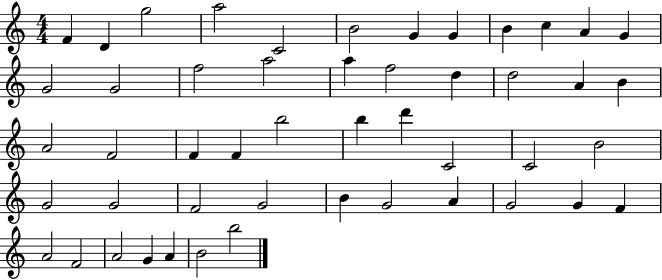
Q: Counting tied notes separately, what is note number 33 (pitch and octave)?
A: G4